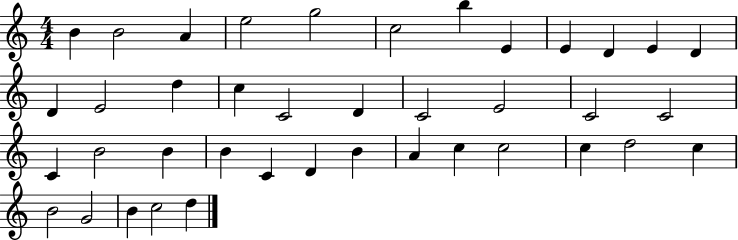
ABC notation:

X:1
T:
M:4/4
L:1/8
K:C
B2 B4 A2 | e4 g4 | c4 b2 E2 | E2 D2 E2 D2 |
D2 E4 d2 | c2 C4 D2 | C4 E4 | C4 C4 |
C2 B4 B2 | B2 C2 D2 B2 | A2 c2 c4 | c2 d4 c2 |
B4 G4 | B2 c4 d2 |]